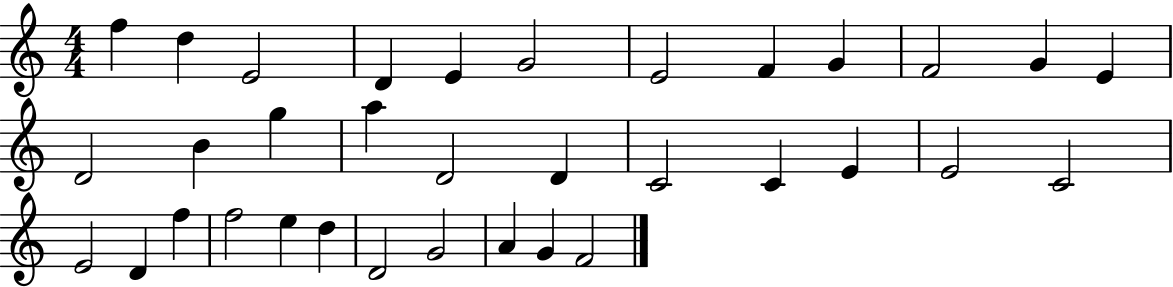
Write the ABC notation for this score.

X:1
T:
M:4/4
L:1/8
K:C
f2 d2 E4 | D2 E2 G4 | E4 F2 G2 | F4 G2 E2 |
D4 B2 g2 | a2 D4 D2 | C4 C2 E2 | E4 C4 |
E4 D2 f2 | f4 e2 d2 | D4 G4 | A2 G2 F4 |]